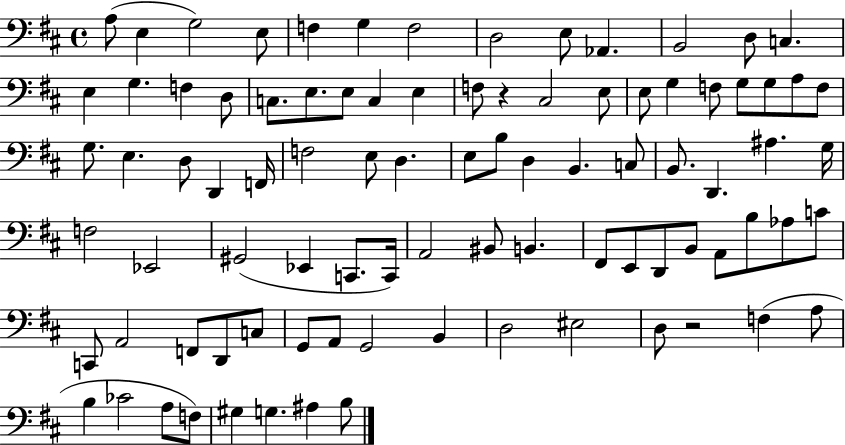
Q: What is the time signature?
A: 4/4